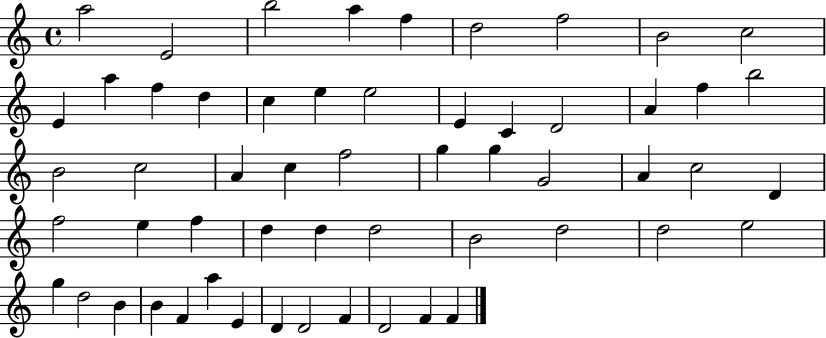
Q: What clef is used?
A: treble